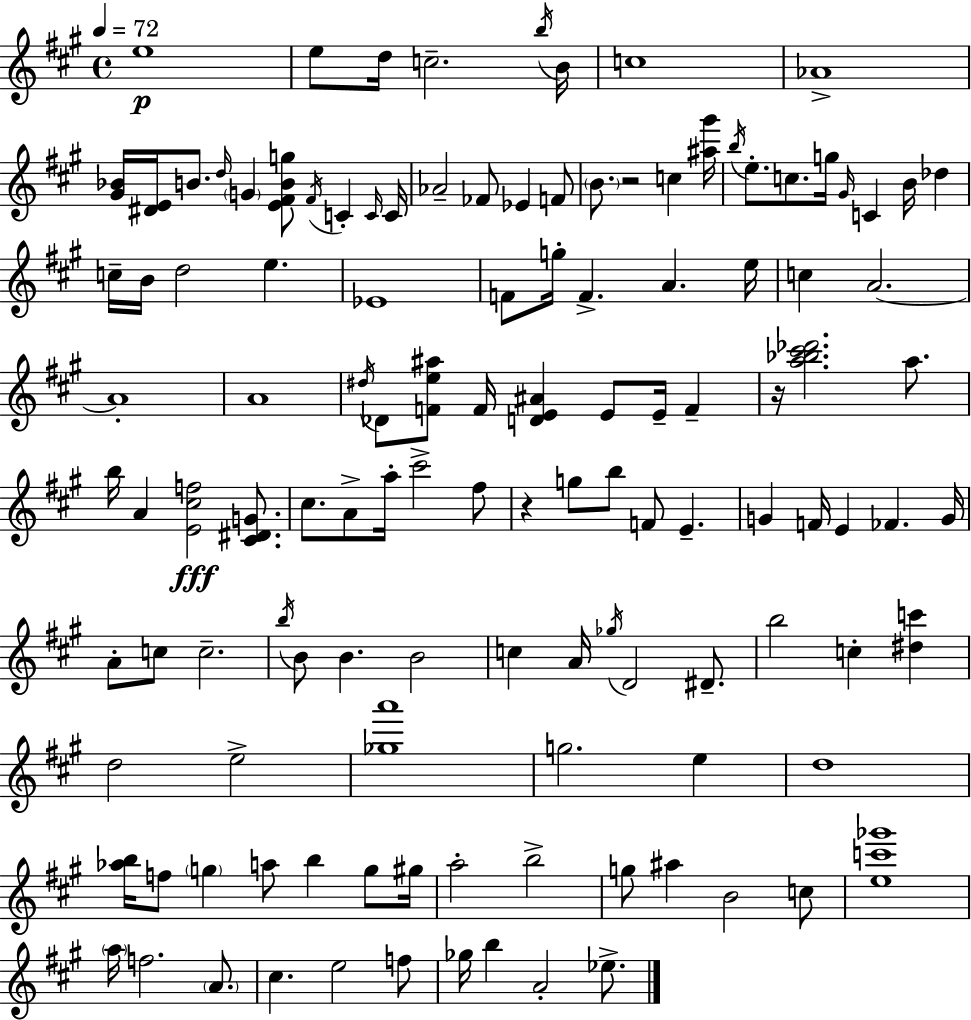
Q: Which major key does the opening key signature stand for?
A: A major